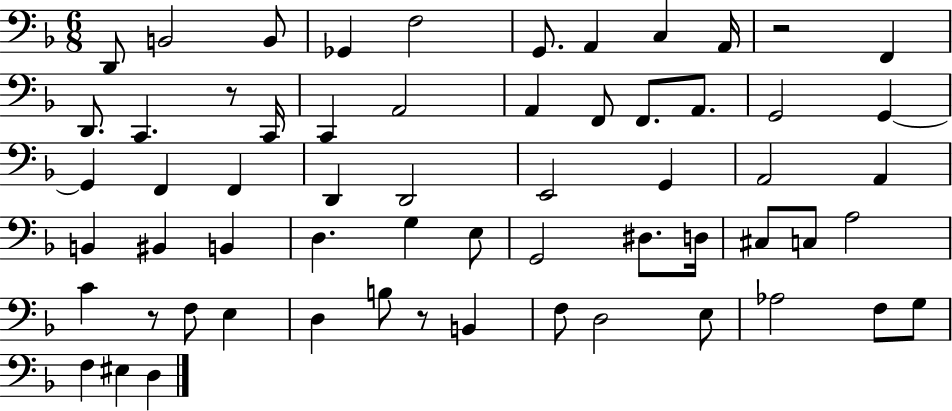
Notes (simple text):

D2/e B2/h B2/e Gb2/q F3/h G2/e. A2/q C3/q A2/s R/h F2/q D2/e. C2/q. R/e C2/s C2/q A2/h A2/q F2/e F2/e. A2/e. G2/h G2/q G2/q F2/q F2/q D2/q D2/h E2/h G2/q A2/h A2/q B2/q B#2/q B2/q D3/q. G3/q E3/e G2/h D#3/e. D3/s C#3/e C3/e A3/h C4/q R/e F3/e E3/q D3/q B3/e R/e B2/q F3/e D3/h E3/e Ab3/h F3/e G3/e F3/q E#3/q D3/q